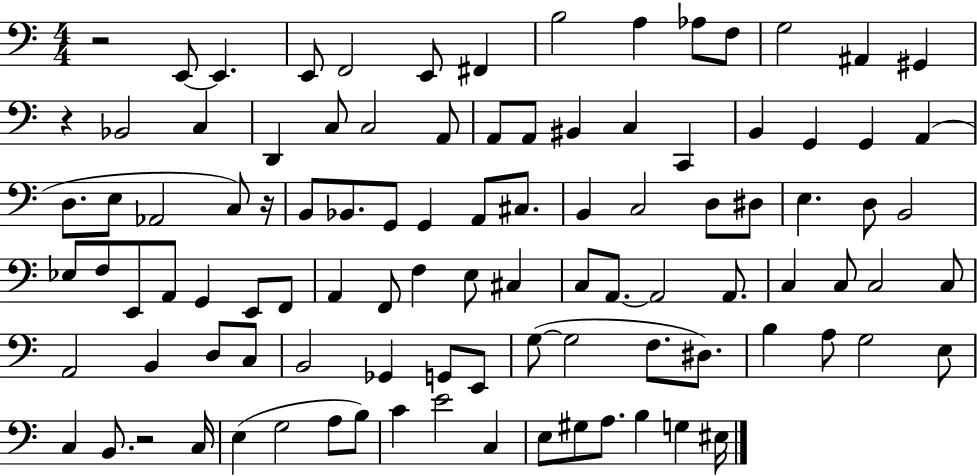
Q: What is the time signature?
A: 4/4